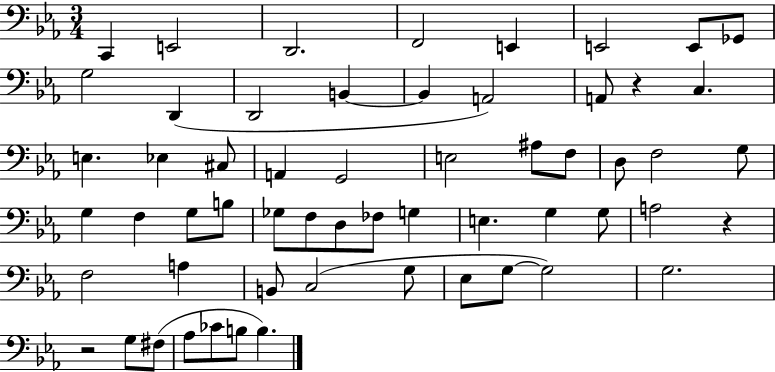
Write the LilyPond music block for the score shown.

{
  \clef bass
  \numericTimeSignature
  \time 3/4
  \key ees \major
  c,4 e,2 | d,2. | f,2 e,4 | e,2 e,8 ges,8 | \break g2 d,4( | d,2 b,4~ | b,4 a,2) | a,8 r4 c4. | \break e4. ees4 cis8 | a,4 g,2 | e2 ais8 f8 | d8 f2 g8 | \break g4 f4 g8 b8 | ges8 f8 d8 fes8 g4 | e4. g4 g8 | a2 r4 | \break f2 a4 | b,8 c2( g8 | ees8 g8~ g2) | g2. | \break r2 g8 fis8( | aes8 ces'8 b8 b4.) | \bar "|."
}